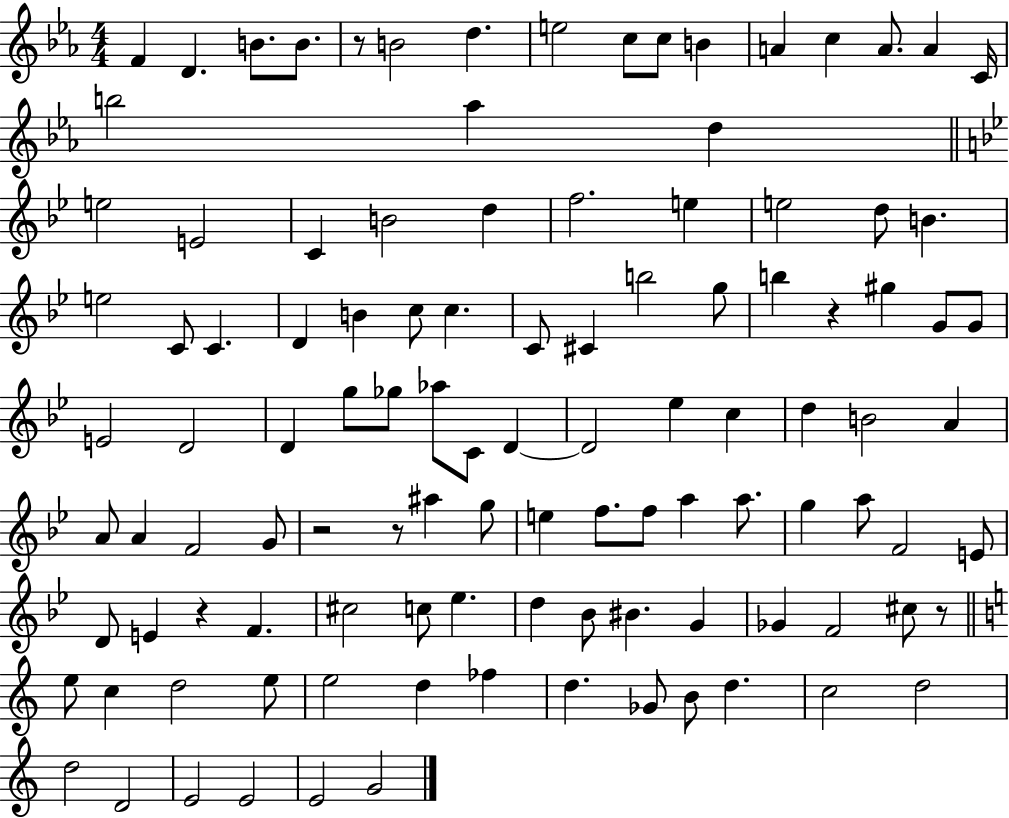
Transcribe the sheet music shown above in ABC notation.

X:1
T:
M:4/4
L:1/8
K:Eb
F2 D3 =B3/2 =B3/2 | z =B4 d3 | =e4 c c =B2 | =A2 c2 =A3/2 =A2 C/2 |
=b4 a2 d2 ||
K:Bb
=e4 =E4 | C2 =B4 d2 | f6 =e2 | =e4 d =B3 |
=e4 C C3 | D2 =B2 c c3 | C ^C2 =b4 g | =b2 z2 ^g2 =G =G |
=E4 D4 | D2 g _g _a C D2- | D4 e2 c2 | d2 =B4 A2 |
A A2 F4 G | z4 z ^a2 g | =e2 f3/2 f a2 a3/2 | g2 a F4 =E |
D =E2 z2 F3 | ^c4 =c e3 | d2 B ^B3 G2 | _G2 F4 ^c z ||
K:C
e c2 d4 e | e4 d2 _f2 | d3 _G B d3 | c4 d4 |
d4 D4 | E4 E4 | E4 G4 |]